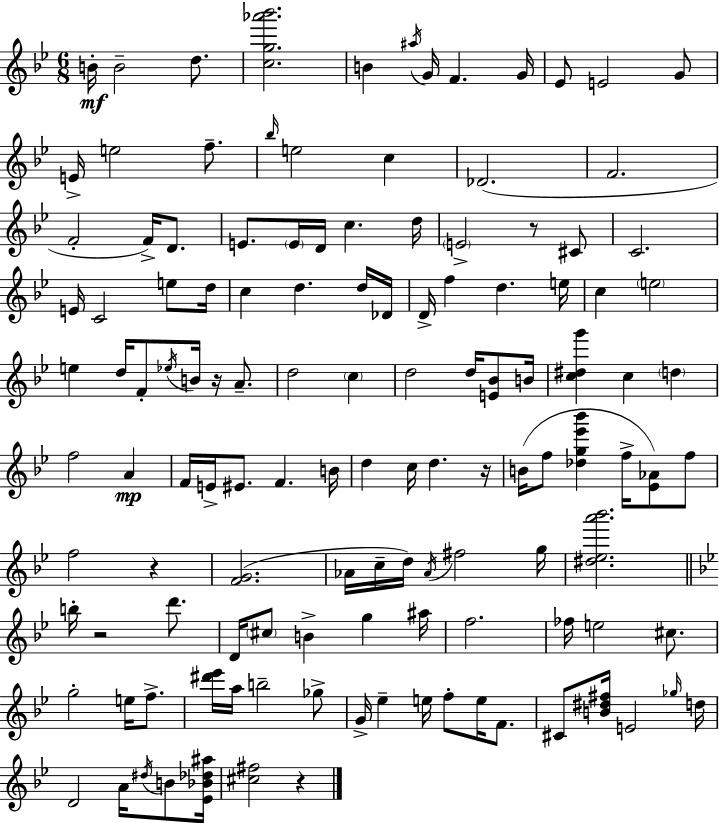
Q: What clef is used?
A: treble